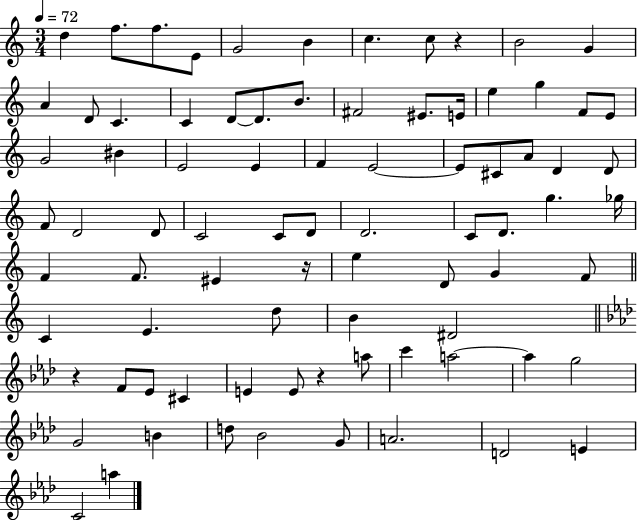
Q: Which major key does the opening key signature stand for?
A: C major